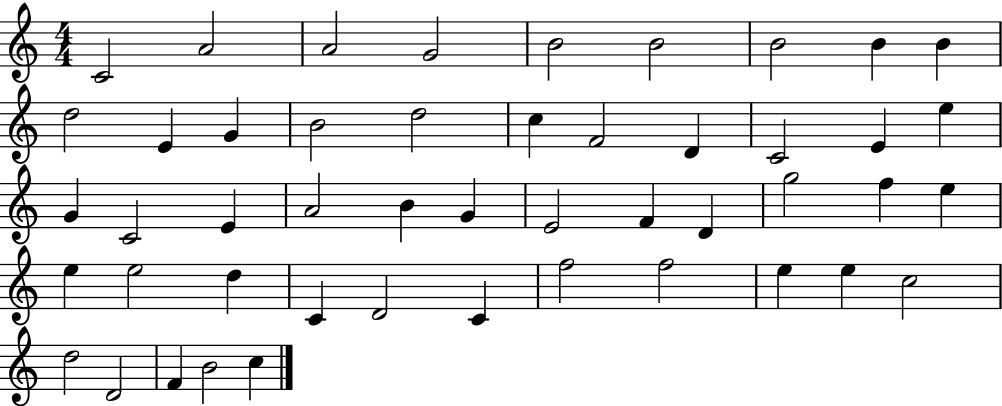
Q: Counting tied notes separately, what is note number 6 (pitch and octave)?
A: B4